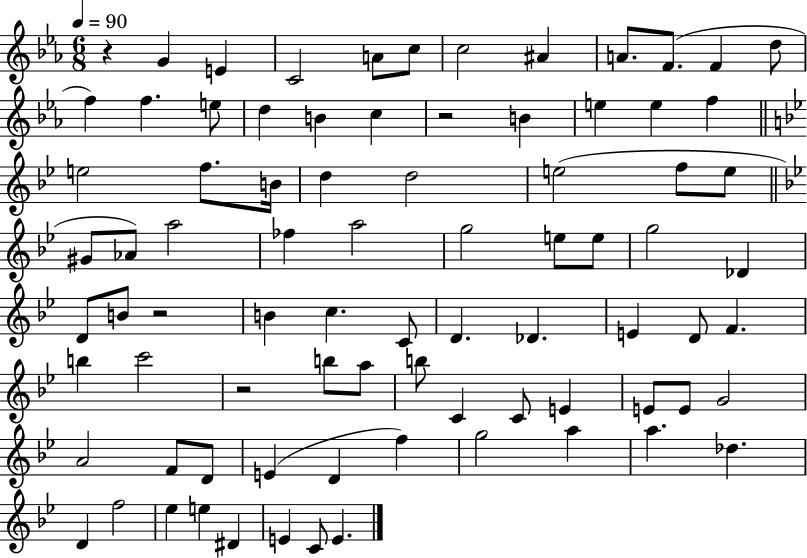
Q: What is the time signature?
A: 6/8